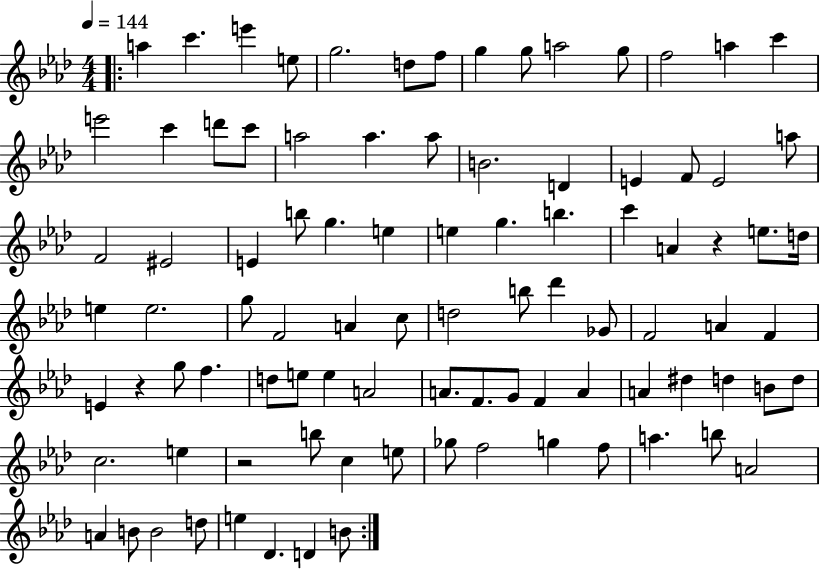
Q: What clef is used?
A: treble